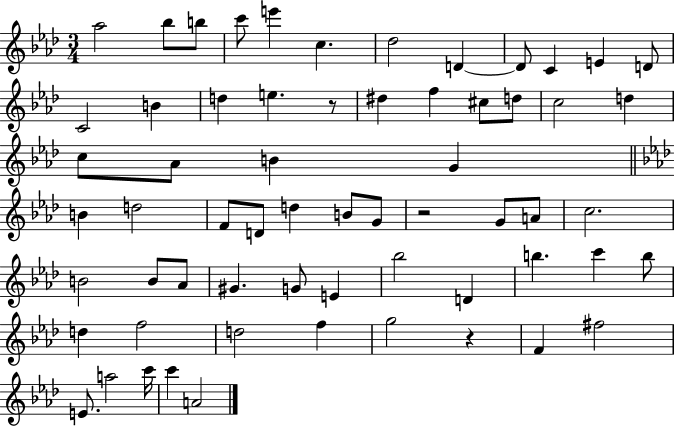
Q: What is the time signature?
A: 3/4